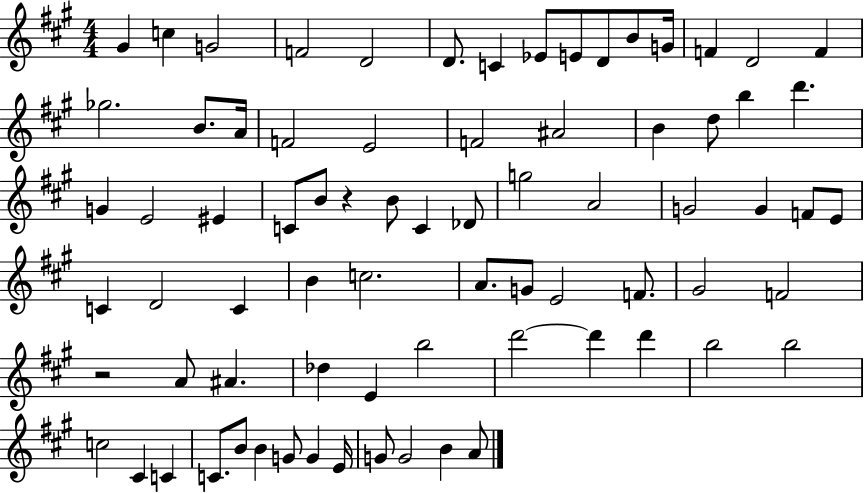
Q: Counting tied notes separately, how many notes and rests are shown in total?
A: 76